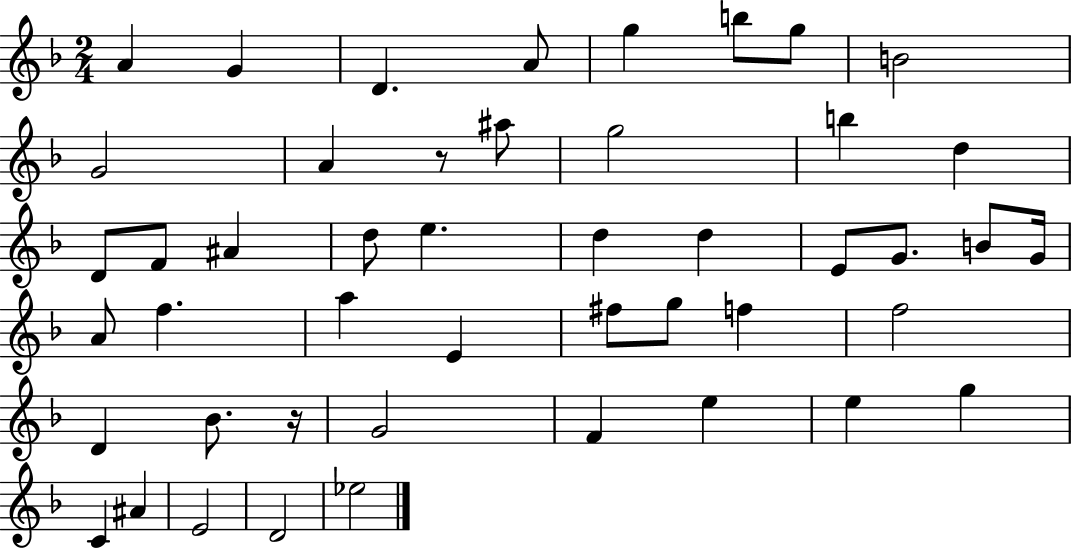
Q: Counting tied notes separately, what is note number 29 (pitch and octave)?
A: E4